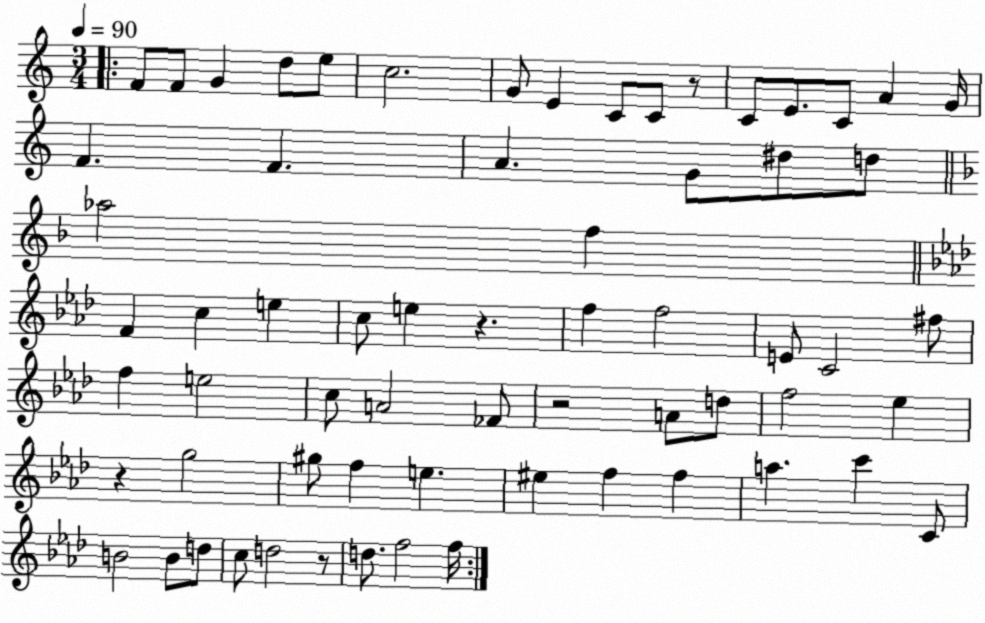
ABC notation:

X:1
T:
M:3/4
L:1/8
Q:1/4=90
K:C
|: F F G2 d e | c6 | G E2 C C z | C E3/2 C A2 G/2 |
F3 F3 | A3 G ^d =d ||
K:Dm
_a4 f2 ||
K:Ab
F2 c2 =e2 | c =e2 z3 | f2 f4 | =E C4 ^f |
f2 =e4 | c =A4 _F | z4 =A =d | f4 e2 |
z2 g4 | ^g f2 =e3 | ^e2 f2 f2 | =a3 c'2 C |
=B4 =B =d | c =d4 z | =d3/2 f4 f/2 :|